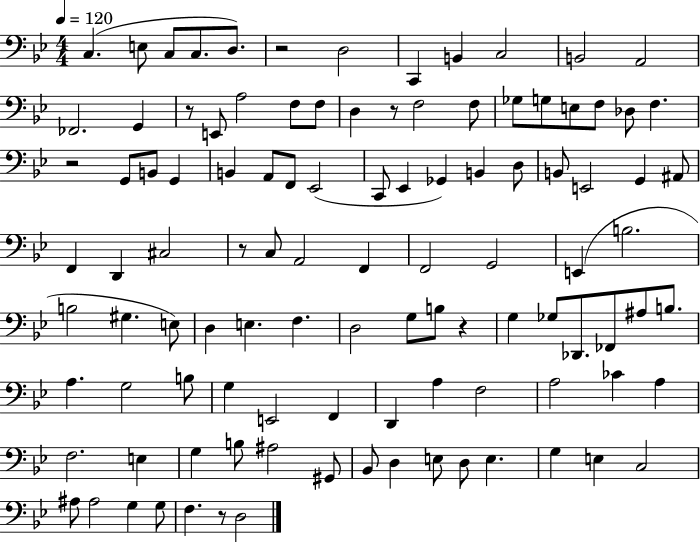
{
  \clef bass
  \numericTimeSignature
  \time 4/4
  \key bes \major
  \tempo 4 = 120
  c4.( e8 c8 c8. d8.) | r2 d2 | c,4 b,4 c2 | b,2 a,2 | \break fes,2. g,4 | r8 e,8 a2 f8 f8 | d4 r8 f2 f8 | ges8 g8 e8 f8 des8 f4. | \break r2 g,8 b,8 g,4 | b,4 a,8 f,8 ees,2( | c,8 ees,4 ges,4) b,4 d8 | b,8 e,2 g,4 ais,8 | \break f,4 d,4 cis2 | r8 c8 a,2 f,4 | f,2 g,2 | e,4( b2. | \break b2 gis4. e8) | d4 e4. f4. | d2 g8 b8 r4 | g4 ges8 des,8. fes,8 ais8 b8. | \break a4. g2 b8 | g4 e,2 f,4 | d,4 a4 f2 | a2 ces'4 a4 | \break f2. e4 | g4 b8 ais2 gis,8 | bes,8 d4 e8 d8 e4. | g4 e4 c2 | \break ais8 ais2 g4 g8 | f4. r8 d2 | \bar "|."
}